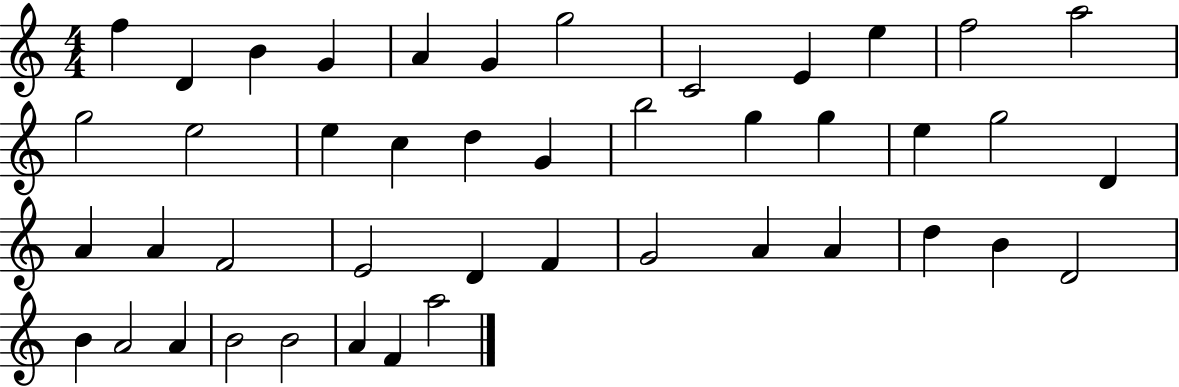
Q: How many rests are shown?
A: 0